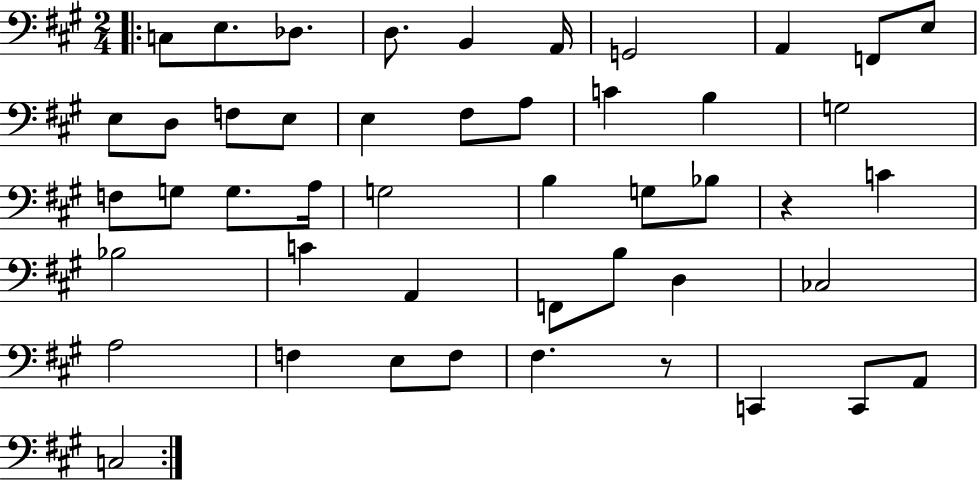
{
  \clef bass
  \numericTimeSignature
  \time 2/4
  \key a \major
  \repeat volta 2 { \bar ".|:" c8 e8. des8. | d8. b,4 a,16 | g,2 | a,4 f,8 e8 | \break e8 d8 f8 e8 | e4 fis8 a8 | c'4 b4 | g2 | \break f8 g8 g8. a16 | g2 | b4 g8 bes8 | r4 c'4 | \break bes2 | c'4 a,4 | f,8 b8 d4 | ces2 | \break a2 | f4 e8 f8 | fis4. r8 | c,4 c,8 a,8 | \break c2 | }
}